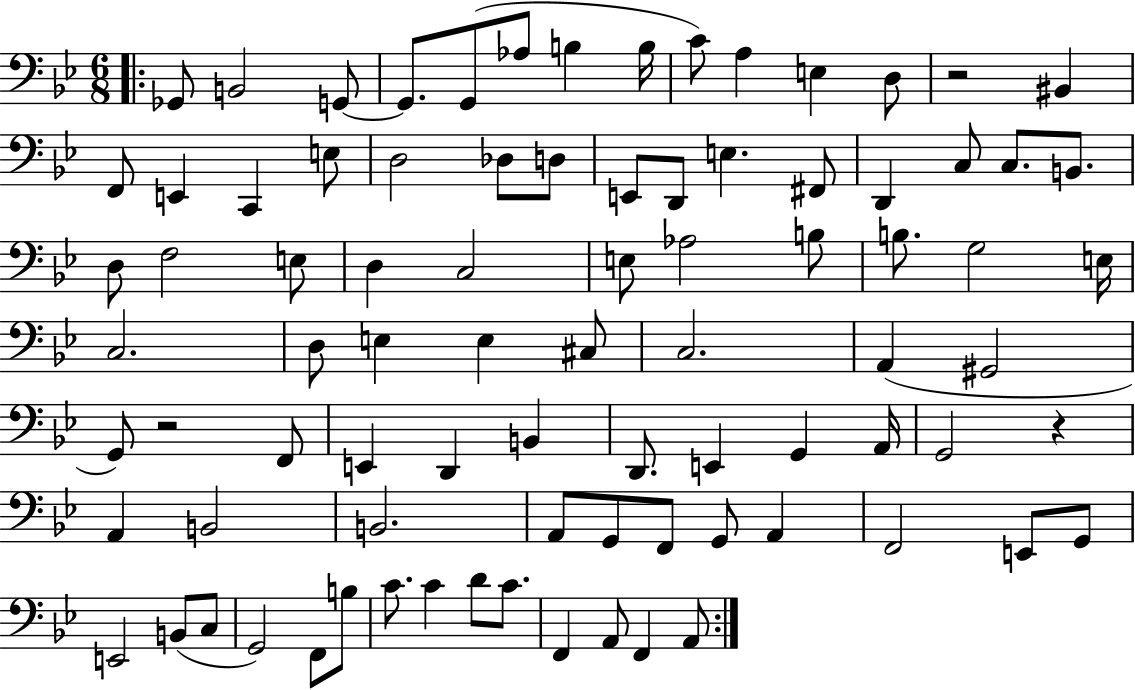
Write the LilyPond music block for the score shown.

{
  \clef bass
  \numericTimeSignature
  \time 6/8
  \key bes \major
  \repeat volta 2 { \bar ".|:" ges,8 b,2 g,8~ | g,8. g,8( aes8 b4 b16 | c'8) a4 e4 d8 | r2 bis,4 | \break f,8 e,4 c,4 e8 | d2 des8 d8 | e,8 d,8 e4. fis,8 | d,4 c8 c8. b,8. | \break d8 f2 e8 | d4 c2 | e8 aes2 b8 | b8. g2 e16 | \break c2. | d8 e4 e4 cis8 | c2. | a,4( gis,2 | \break g,8) r2 f,8 | e,4 d,4 b,4 | d,8. e,4 g,4 a,16 | g,2 r4 | \break a,4 b,2 | b,2. | a,8 g,8 f,8 g,8 a,4 | f,2 e,8 g,8 | \break e,2 b,8( c8 | g,2) f,8 b8 | c'8. c'4 d'8 c'8. | f,4 a,8 f,4 a,8 | \break }
}